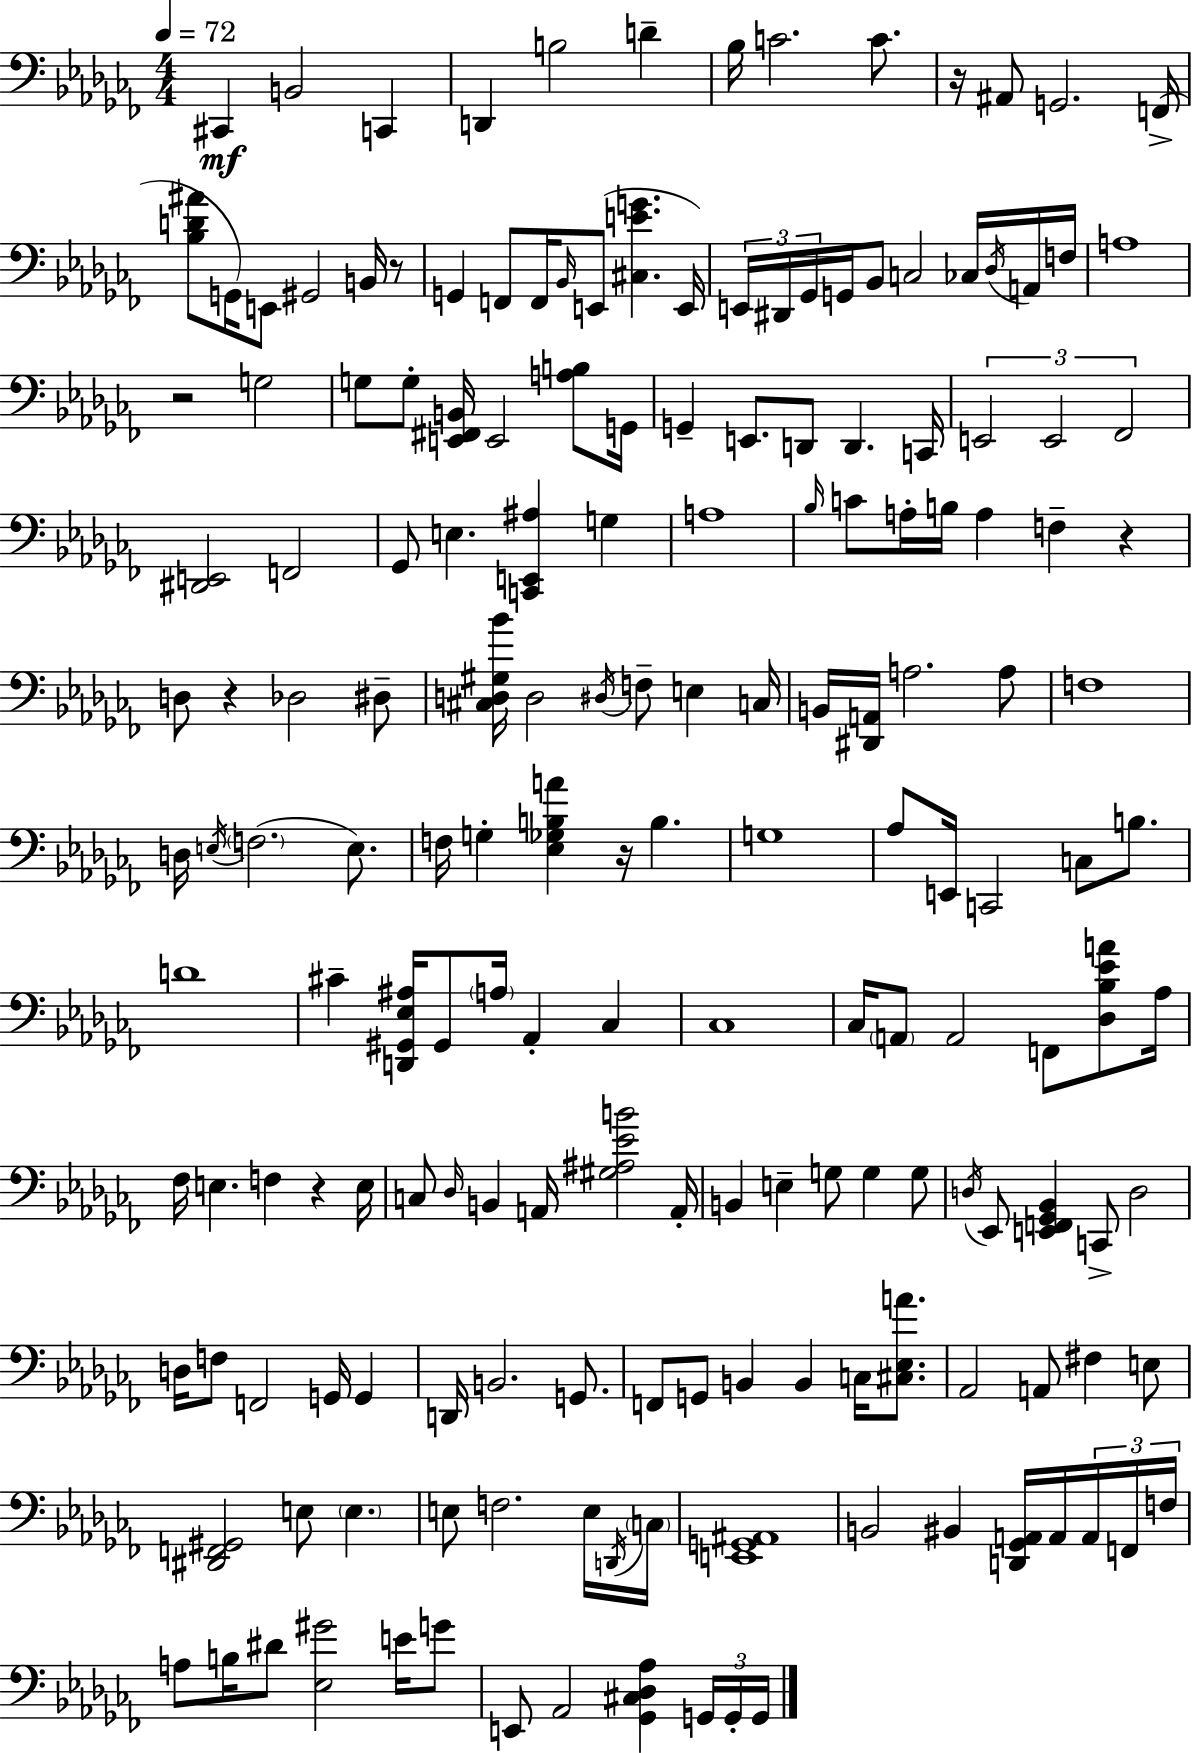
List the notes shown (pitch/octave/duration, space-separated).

C#2/q B2/h C2/q D2/q B3/h D4/q Bb3/s C4/h. C4/e. R/s A#2/e G2/h. F2/s [Bb3,D4,A#4]/e G2/s E2/e G#2/h B2/s R/e G2/q F2/e F2/s {Bb2/s} E2/e [C#3,E4,G4]/q. E2/s 3(E2/s D#2/s Gb2/s) G2/s Bb2/e C3/h Cb3/s {Db3/s} A2/s F3/s A3/w R/h G3/h G3/e G3/e [E2,F#2,B2]/s E2/h [A3,B3]/e G2/s G2/q E2/e. D2/e D2/q. C2/s 3(E2/h E2/h Fb2/h) [D#2,E2]/h F2/h Gb2/e E3/q. [C2,E2,A#3]/q G3/q A3/w {Bb3/s} C4/e A3/s B3/s A3/q F3/q R/q D3/e R/q Db3/h D#3/e [C#3,D3,G#3,Bb4]/s D3/h {D#3/s} F3/e E3/q C3/s B2/s [D#2,A2]/s A3/h. A3/e F3/w D3/s {E3/s} F3/h. E3/e. F3/s G3/q [Eb3,Gb3,B3,A4]/q R/s B3/q. G3/w Ab3/e E2/s C2/h C3/e B3/e. D4/w C#4/q [D2,G#2,Eb3,A#3]/s G#2/e A3/s Ab2/q Cb3/q Cb3/w Cb3/s A2/e A2/h F2/e [Db3,Bb3,Eb4,A4]/e Ab3/s Fb3/s E3/q. F3/q R/q E3/s C3/e {Db3/s} B2/q A2/s [G#3,A#3,Eb4,B4]/h A2/s B2/q E3/q G3/e G3/q G3/e {D3/s} Eb2/e [E2,F2,Gb2,Bb2]/q C2/e D3/h D3/s F3/e F2/h G2/s G2/q D2/s B2/h. G2/e. F2/e G2/e B2/q B2/q C3/s [C#3,Eb3,A4]/e. Ab2/h A2/e F#3/q E3/e [D#2,F2,G#2]/h E3/e E3/q. E3/e F3/h. E3/s {D2/s} C3/s [E2,G2,A#2]/w B2/h B#2/q [D2,Gb2,A2]/s A2/s 3(A2/s F2/s F3/s) A3/e B3/s D#4/e [Eb3,G#4]/h E4/s G4/e E2/e Ab2/h [Gb2,C#3,Db3,Ab3]/q 3(G2/s G2/s G2/s)